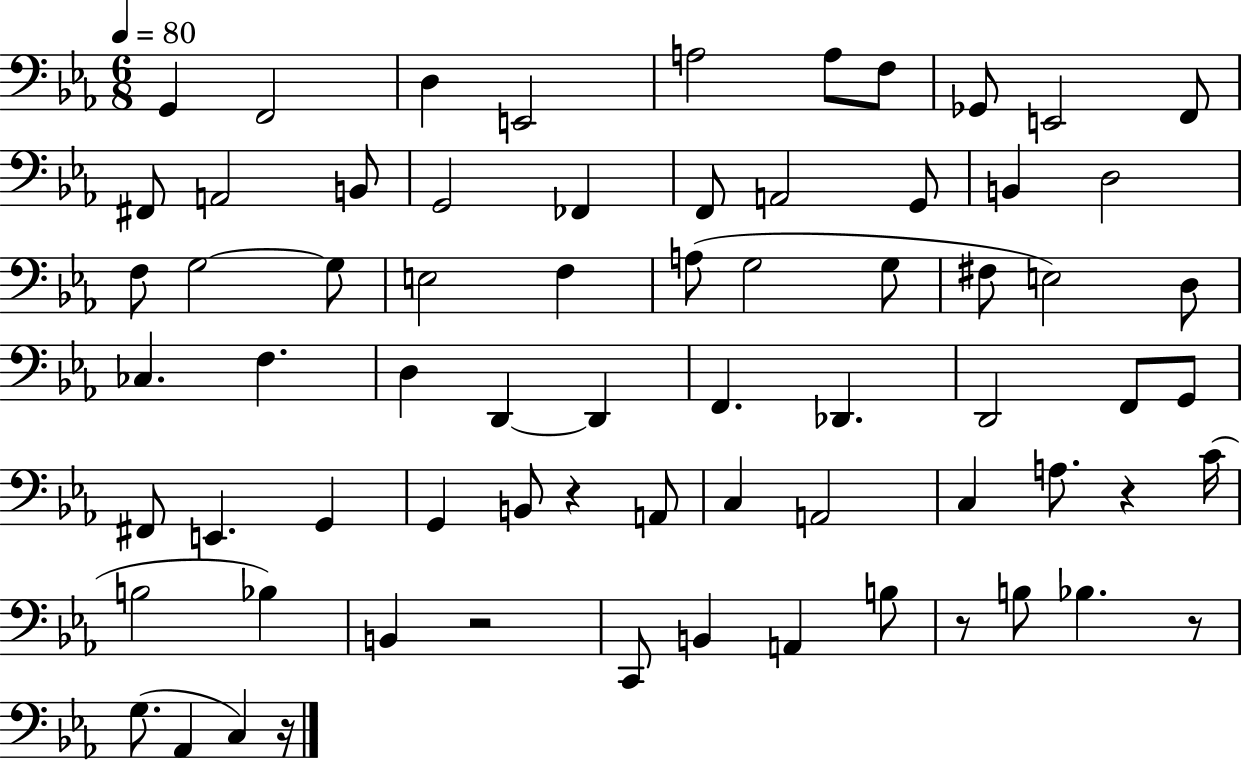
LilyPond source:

{
  \clef bass
  \numericTimeSignature
  \time 6/8
  \key ees \major
  \tempo 4 = 80
  g,4 f,2 | d4 e,2 | a2 a8 f8 | ges,8 e,2 f,8 | \break fis,8 a,2 b,8 | g,2 fes,4 | f,8 a,2 g,8 | b,4 d2 | \break f8 g2~ g8 | e2 f4 | a8( g2 g8 | fis8 e2) d8 | \break ces4. f4. | d4 d,4~ d,4 | f,4. des,4. | d,2 f,8 g,8 | \break fis,8 e,4. g,4 | g,4 b,8 r4 a,8 | c4 a,2 | c4 a8. r4 c'16( | \break b2 bes4) | b,4 r2 | c,8 b,4 a,4 b8 | r8 b8 bes4. r8 | \break g8.( aes,4 c4) r16 | \bar "|."
}